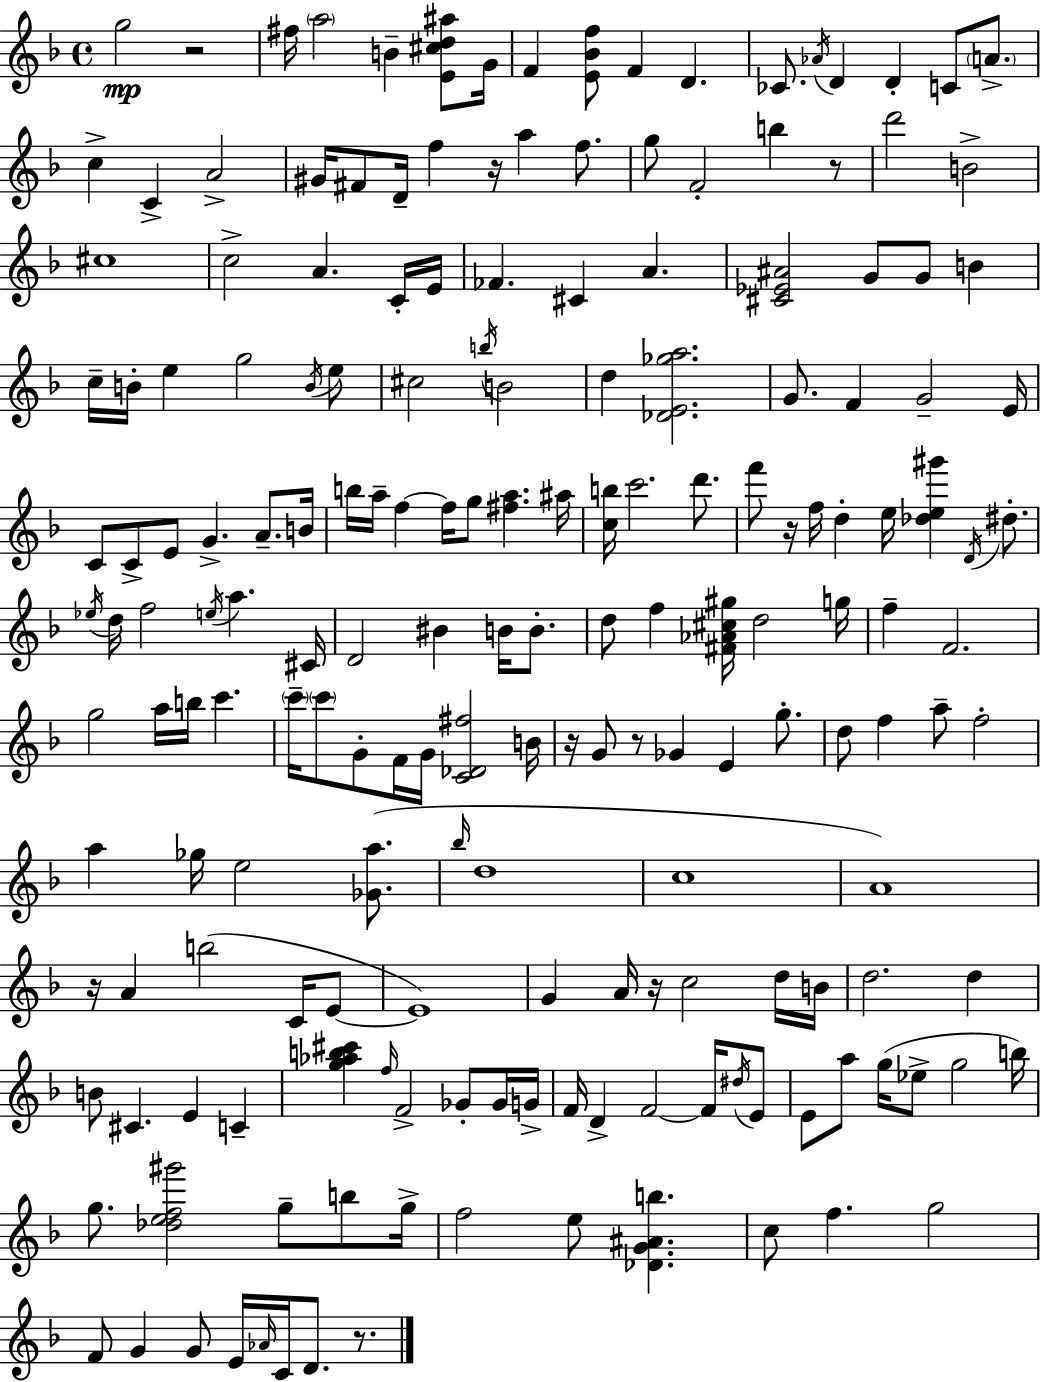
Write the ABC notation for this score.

X:1
T:
M:C
L:1/8
K:F
!mp!g4 z4 | ^f/2 a4 !tenuto!=B2 [E^cd^a] G/2 | F2 [EBf] F2 D3 | _C3/2 {/_A/2} D2 .D2 =C !accent!=A3/2 |
!accent!c2 !accent!C2 !accent!A4 | ^G/2 ^F !tenuto!D/2 =f2 z/2 a2 =f3/2 | g .F4 =b2 z | d'4 !accent!=B4 |
^c8 | !accent!c4 A3 .C/2 E/2 | _F3 ^C2 A3 | [^C_E^A]4 G G =B2 |
!tenuto!c/2 .=B/2 e2 g4 {/=B/2} e | ^c4 {/=b/2} =B4 | d2 [_DE_ga]6 | G3/2 F2 !tenuto!G4 E/2 |
C !accent!C E !accent!G3 !tenuto!A3/2 =B/2 | =b/2 !tenuto!a/2 f2- f/2 g [^fa]3 ^a/2 | [c=b]/2 c'6 d'3/2 | f' z/2 f/2 .d2 e/2 [_de^g']2 {/=D/2} .^d3/2 |
{/_e/2} d/2 f4 {/=e/2} a3 ^C/2 | D4 ^B2 =B/2 .=B3/2 | d f2 [^F_A^c^g]/2 d4 =g/2 | !tenuto!f2 F6 |
g4 a/2 =b/2 c'3 | !tenuto!c'/2 c' .G F/2 G/2 [C_D^f]4 =B/2 | z/2 G z _G2 E2 .=g3/2 | d f2 !tenuto!a .f4 |
a2 _g/2 e4 ([_Ga]3/2 | {b/2} d8 | c8 | A8) |
z/2 A2 (=b4 C/2 E- | E8) | G2 A/2 z/2 c4 d/2 =B/2 | d6 d2 |
=B ^C3 E2 !tenuto!=C2 | [g_a=b^c']2 {f/2} !accent!F4 ._G _G/2 !accent!=G/2 | F/2 !accent!D2 F4- F/2 {/^d/2} E | E a (g/2 !accent!_e g4 =b/2) |
g3/2 [_def^g']4 !tenuto!=g =b !accent!=g/2 | f4 e [_DG^A=b]3 | c f3 g4 | F G2 G E/2 {_A/2} C/2 D3/2 z3/2 |]